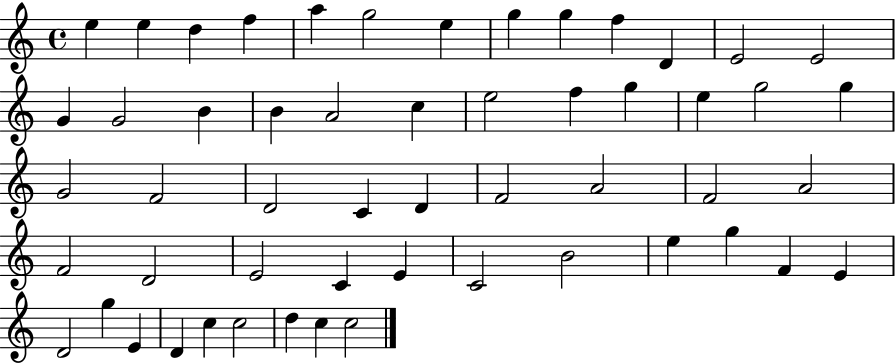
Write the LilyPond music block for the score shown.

{
  \clef treble
  \time 4/4
  \defaultTimeSignature
  \key c \major
  e''4 e''4 d''4 f''4 | a''4 g''2 e''4 | g''4 g''4 f''4 d'4 | e'2 e'2 | \break g'4 g'2 b'4 | b'4 a'2 c''4 | e''2 f''4 g''4 | e''4 g''2 g''4 | \break g'2 f'2 | d'2 c'4 d'4 | f'2 a'2 | f'2 a'2 | \break f'2 d'2 | e'2 c'4 e'4 | c'2 b'2 | e''4 g''4 f'4 e'4 | \break d'2 g''4 e'4 | d'4 c''4 c''2 | d''4 c''4 c''2 | \bar "|."
}